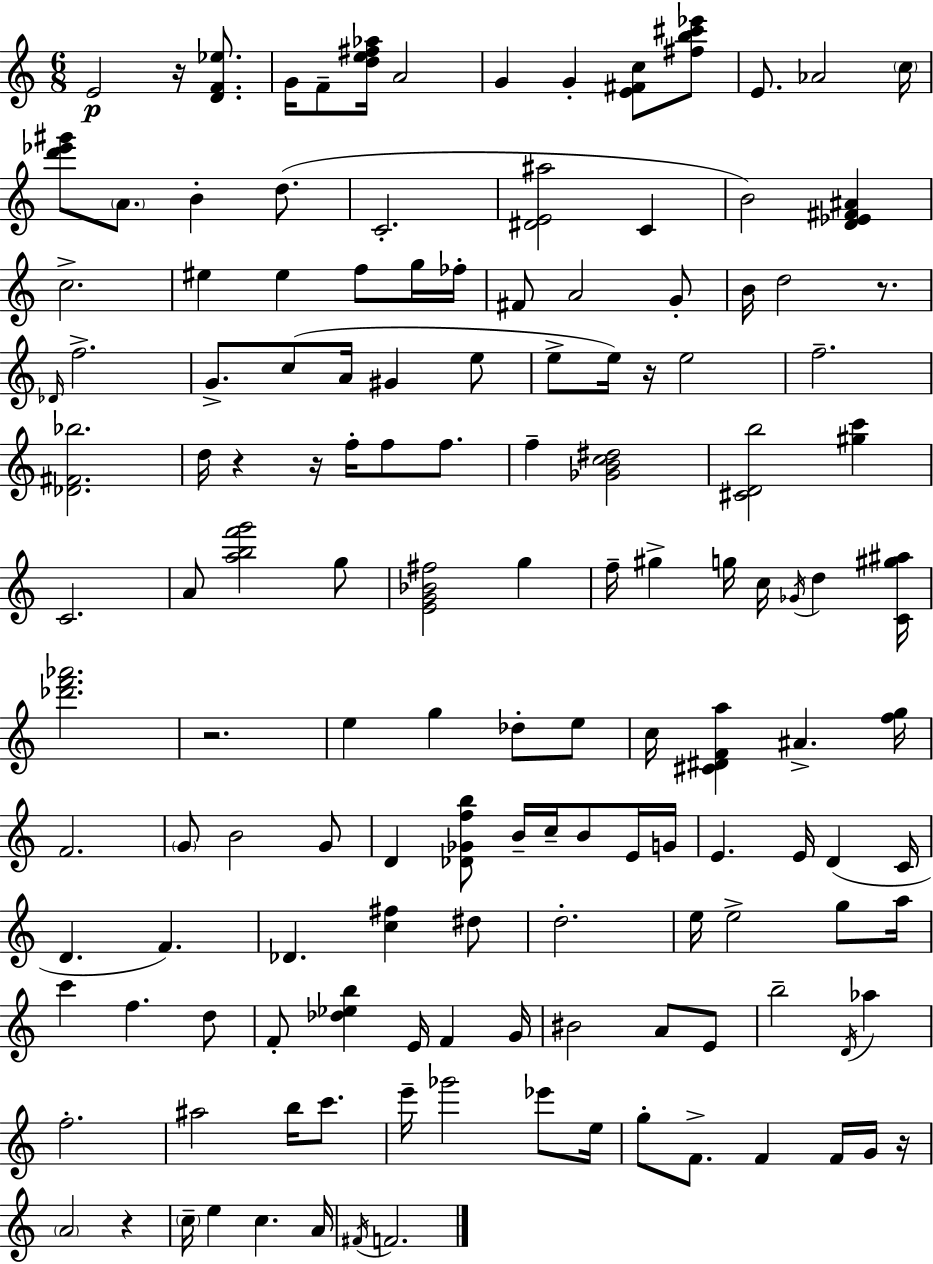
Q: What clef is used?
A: treble